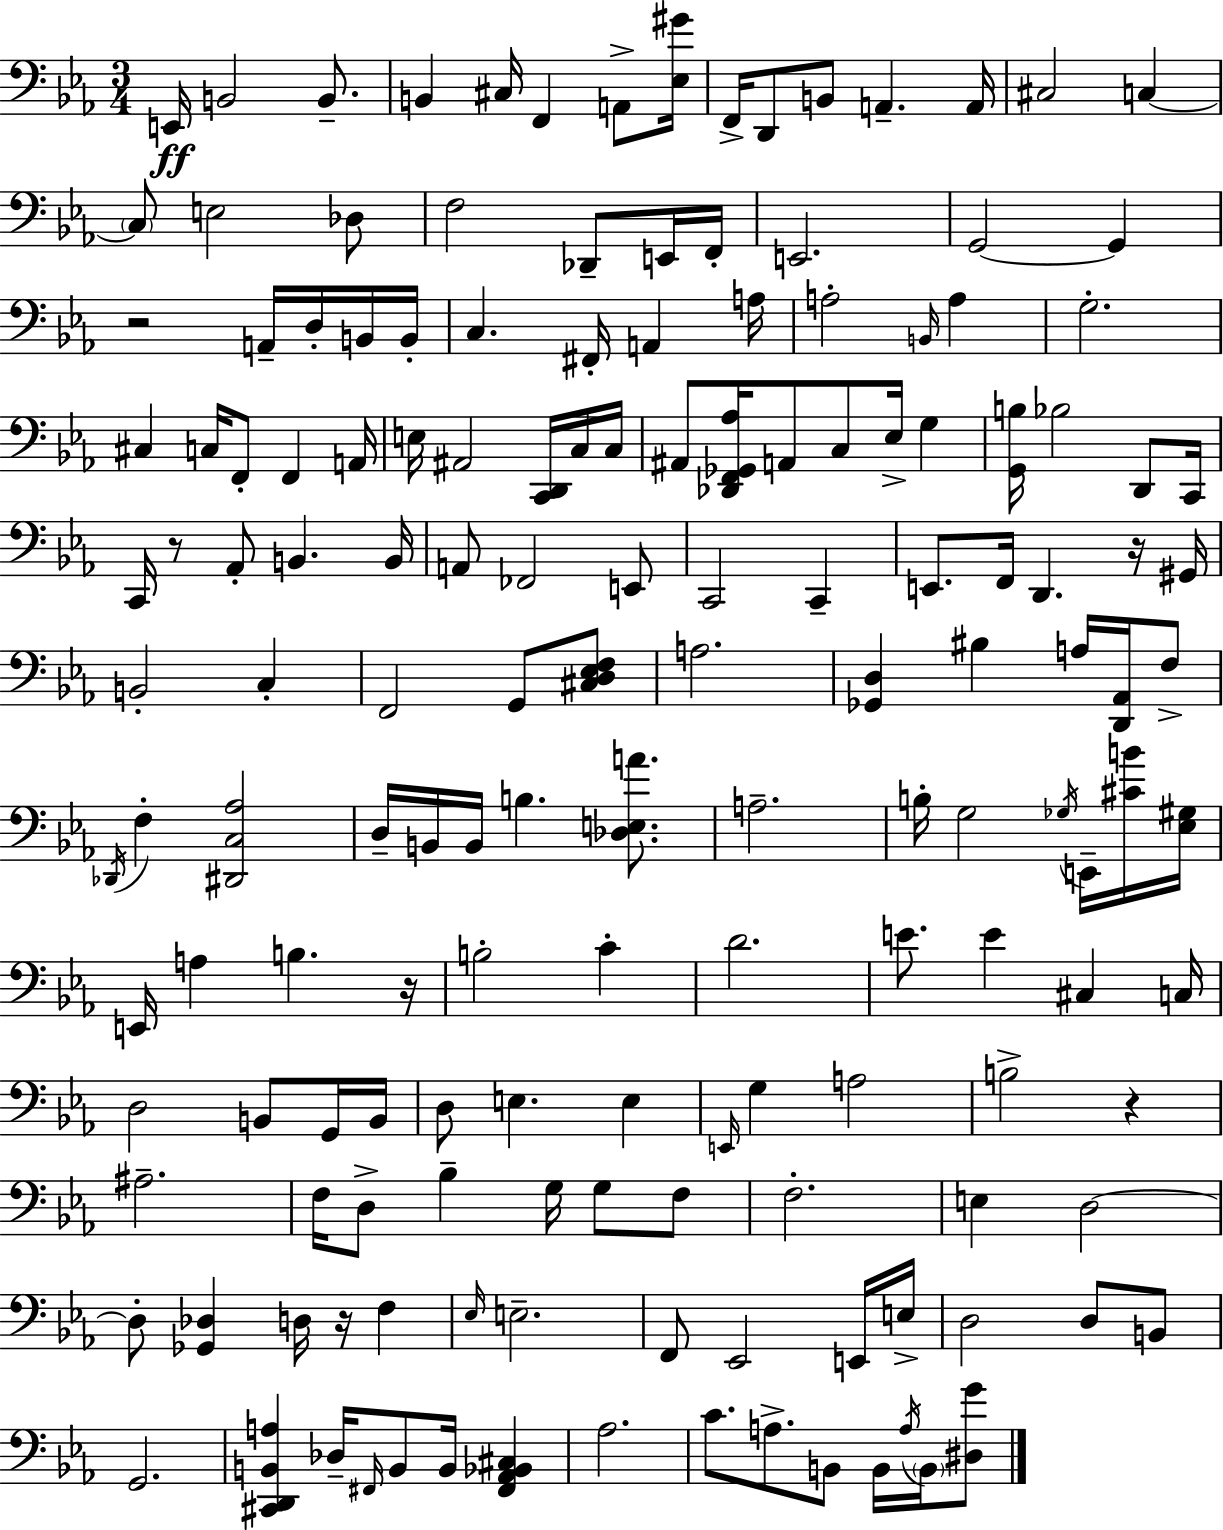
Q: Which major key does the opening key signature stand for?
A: Eb major